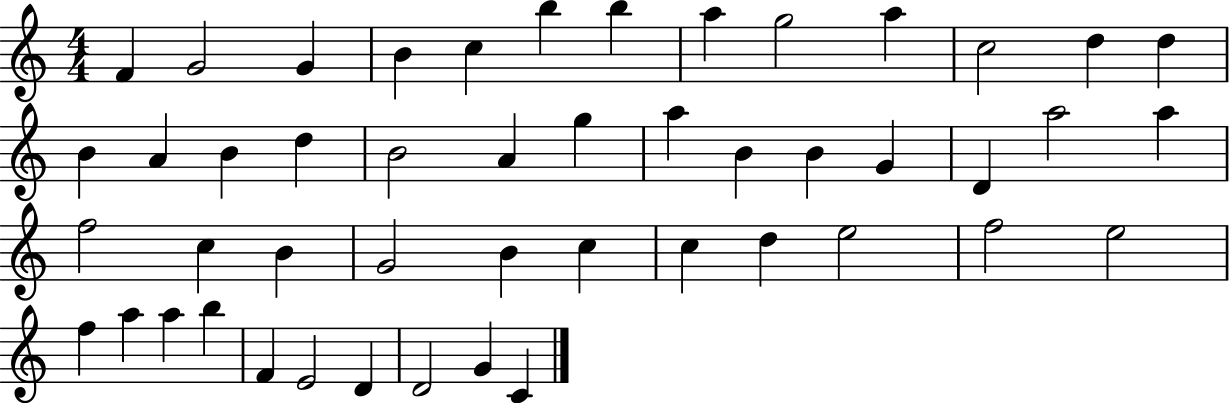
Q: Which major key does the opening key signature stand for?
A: C major